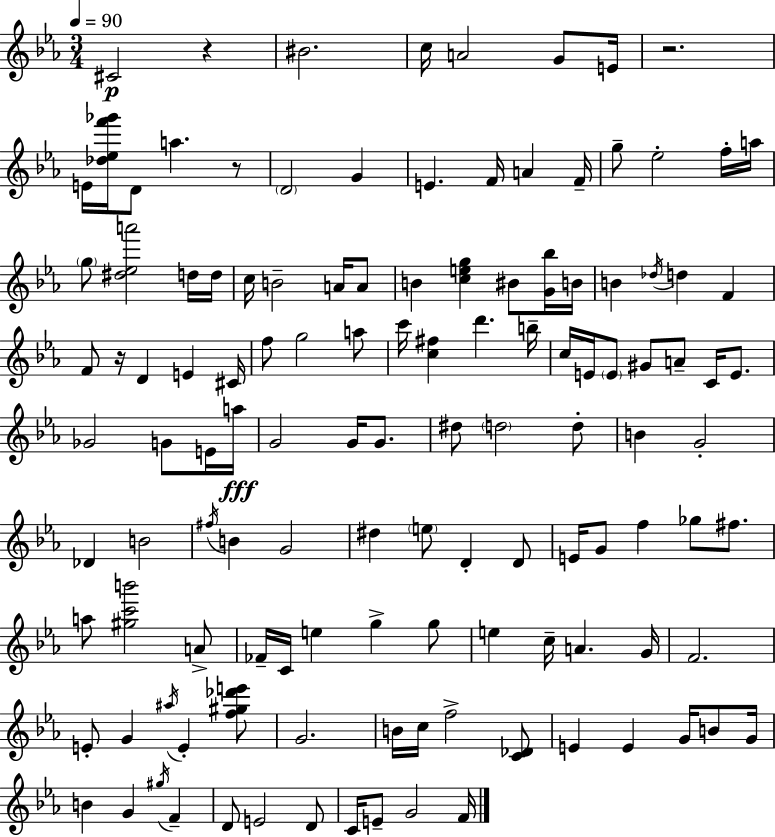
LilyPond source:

{
  \clef treble
  \numericTimeSignature
  \time 3/4
  \key ees \major
  \tempo 4 = 90
  cis'2\p r4 | bis'2. | c''16 a'2 g'8 e'16 | r2. | \break e'16 <des'' ees'' f''' ges'''>16 d'8 a''4. r8 | \parenthesize d'2 g'4 | e'4. f'16 a'4 f'16-- | g''8-- ees''2-. f''16-. a''16 | \break \parenthesize g''8 <dis'' ees'' a'''>2 d''16 d''16 | c''16 b'2-- a'16 a'8 | b'4 <c'' e'' g''>4 bis'8 <g' bes''>16 b'16 | b'4 \acciaccatura { des''16 } d''4 f'4 | \break f'8 r16 d'4 e'4 cis'16 | f''8 g''2 a''8 | c'''16 <c'' fis''>4 d'''4. b''16-- | c''16 e'16 \parenthesize e'8 gis'8 a'8-- c'16 e'8. | \break ges'2 g'8 e'16 a''16\fff | g'2 g'16 g'8. | dis''8 \parenthesize d''2 d''8-. | b'4 g'2-. | \break des'4 b'2 | \acciaccatura { fis''16 } b'4 g'2 | dis''4 \parenthesize e''8 d'4-. d'8 | e'16 g'8 f''4 ges''8 fis''8. | \break a''8 <gis'' c''' b'''>2 a'8-> | fes'16-- c'16 e''4 g''4-> g''8 | e''4 c''16-- a'4. g'16 | f'2. | \break e'8-. g'4 \acciaccatura { ais''16 } e'4-. <f'' gis'' des''' e'''>8 | g'2. | b'16 c''16 f''2-> <c' des'>8 | e'4 e'4 g'16 b'8 g'16 | \break b'4 g'4 \acciaccatura { gis''16 } f'4-- | d'8 e'2 d'8 | c'16 e'8-- g'2 f'16 | \bar "|."
}